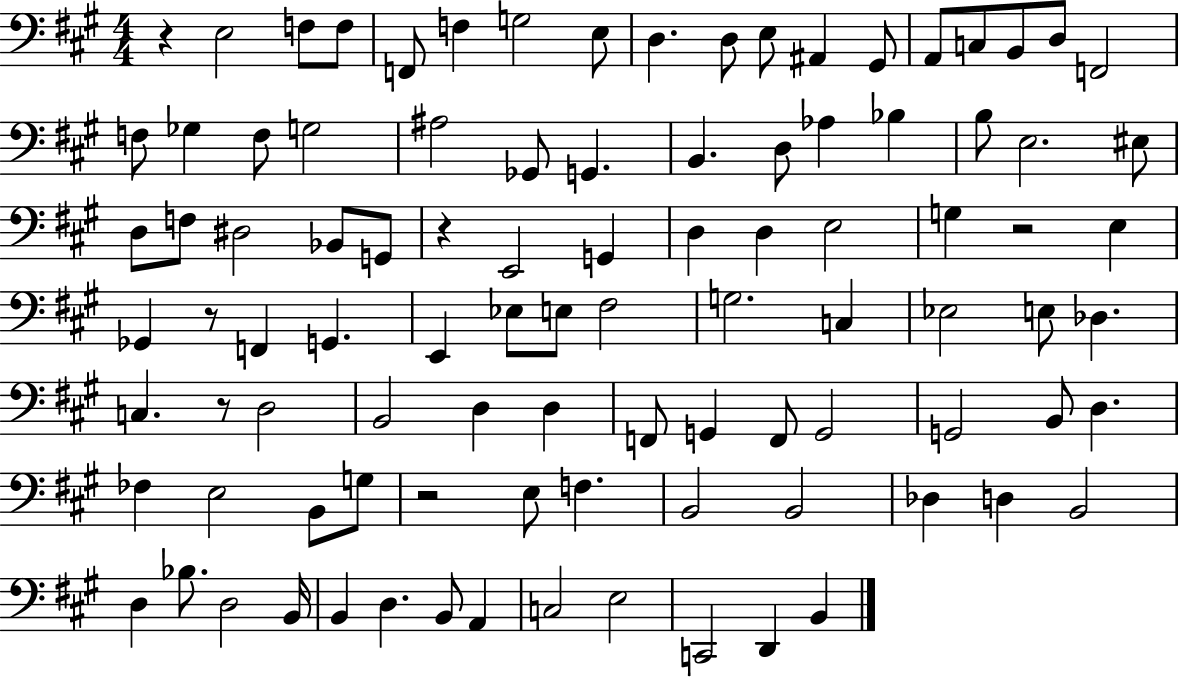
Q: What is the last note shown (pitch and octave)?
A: B2